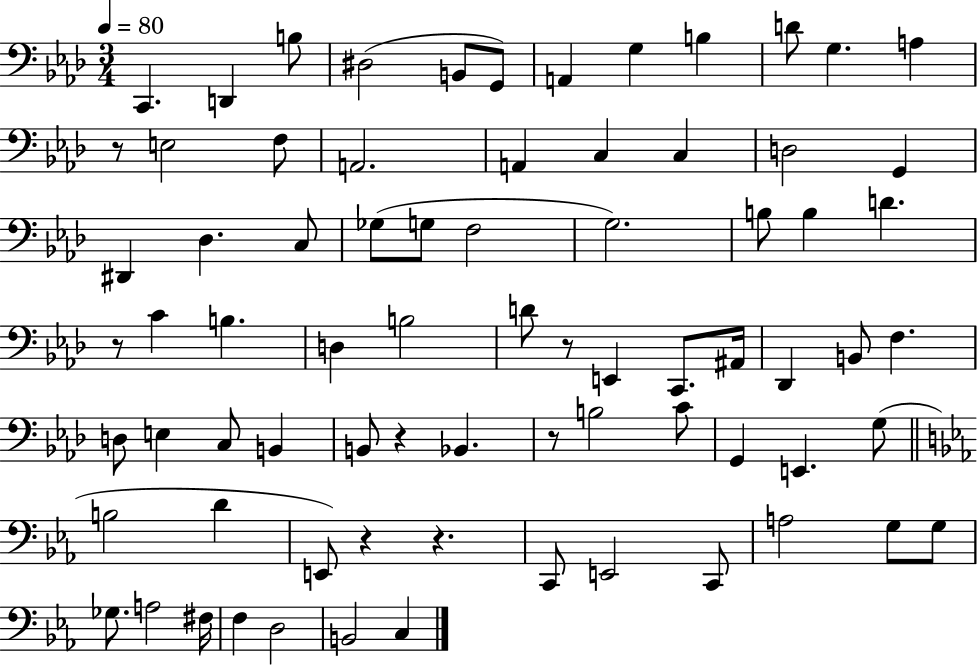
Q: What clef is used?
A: bass